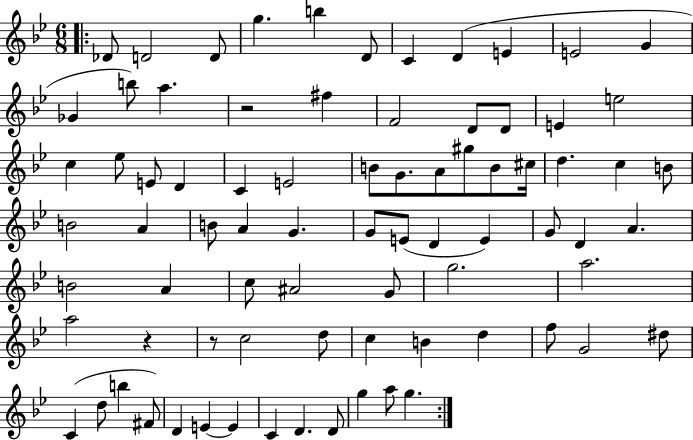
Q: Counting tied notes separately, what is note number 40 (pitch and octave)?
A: G4